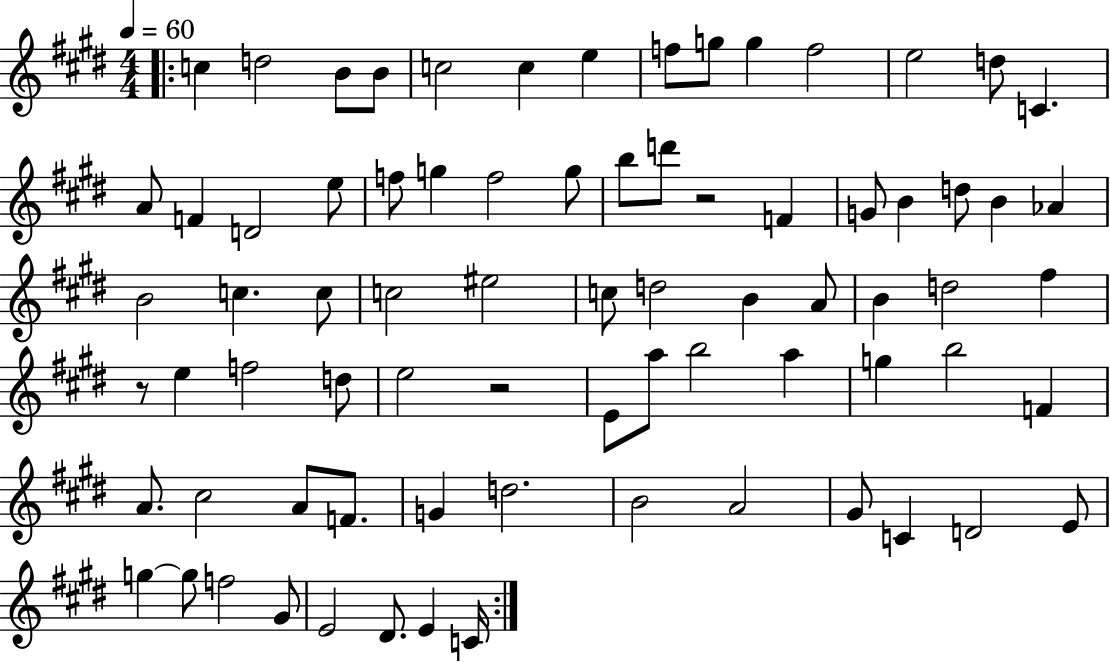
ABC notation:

X:1
T:
M:4/4
L:1/8
Q:1/4=60
K:E
|: =c2 =d4 B B | =c4 =c2 e2 | =f =g =g2 =f4 | e4 =d =C3 |
A =F2 =D4 e | =f =g2 =f4 =g | b =d' z4 =F2 | =G B2 =d B2 _A2 |
B4 =c3 =c | =c4 ^e4 | =c =d4 B2 A | B2 =d4 f2 |
z e2 =f4 =d | e4 z4 | E a b4 a2 | =g2 b4 =F2 |
A3/2 c4 A =F3/2 | =G2 =d6 | B4 A4 | G =C2 =D4 E |
=g2- =g =f4 ^G | E4 D3/2 E2 =C/2 :|